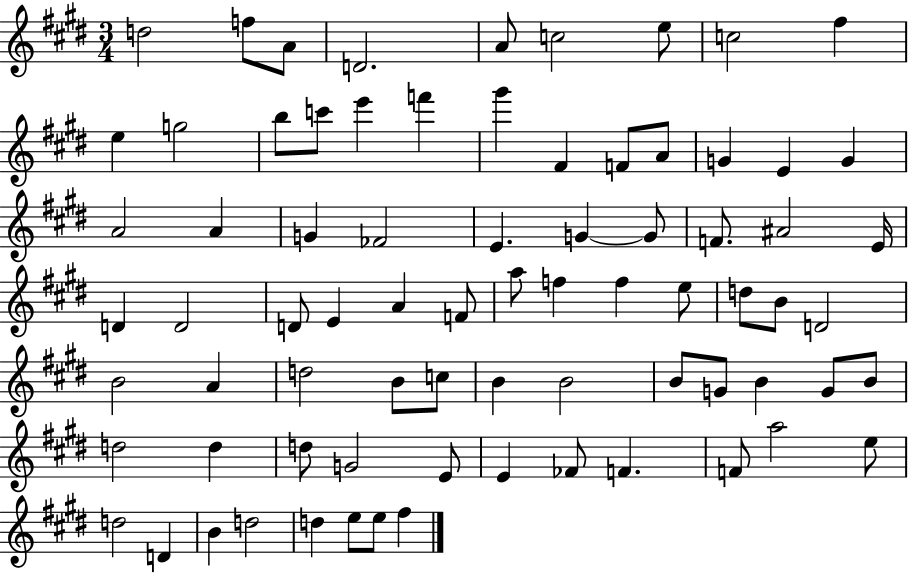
D5/h F5/e A4/e D4/h. A4/e C5/h E5/e C5/h F#5/q E5/q G5/h B5/e C6/e E6/q F6/q G#6/q F#4/q F4/e A4/e G4/q E4/q G4/q A4/h A4/q G4/q Fb4/h E4/q. G4/q G4/e F4/e. A#4/h E4/s D4/q D4/h D4/e E4/q A4/q F4/e A5/e F5/q F5/q E5/e D5/e B4/e D4/h B4/h A4/q D5/h B4/e C5/e B4/q B4/h B4/e G4/e B4/q G4/e B4/e D5/h D5/q D5/e G4/h E4/e E4/q Fb4/e F4/q. F4/e A5/h E5/e D5/h D4/q B4/q D5/h D5/q E5/e E5/e F#5/q